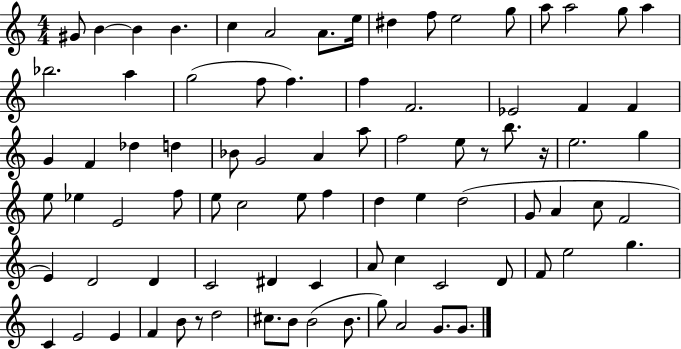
G#4/e B4/q B4/q B4/q. C5/q A4/h A4/e. E5/s D#5/q F5/e E5/h G5/e A5/e A5/h G5/e A5/q Bb5/h. A5/q G5/h F5/e F5/q. F5/q F4/h. Eb4/h F4/q F4/q G4/q F4/q Db5/q D5/q Bb4/e G4/h A4/q A5/e F5/h E5/e R/e B5/e. R/s E5/h. G5/q E5/e Eb5/q E4/h F5/e E5/e C5/h E5/e F5/q D5/q E5/q D5/h G4/e A4/q C5/e F4/h E4/q D4/h D4/q C4/h D#4/q C4/q A4/e C5/q C4/h D4/e F4/e E5/h G5/q. C4/q E4/h E4/q F4/q B4/e R/e D5/h C#5/e. B4/e B4/h B4/e. G5/e A4/h G4/e. G4/e.